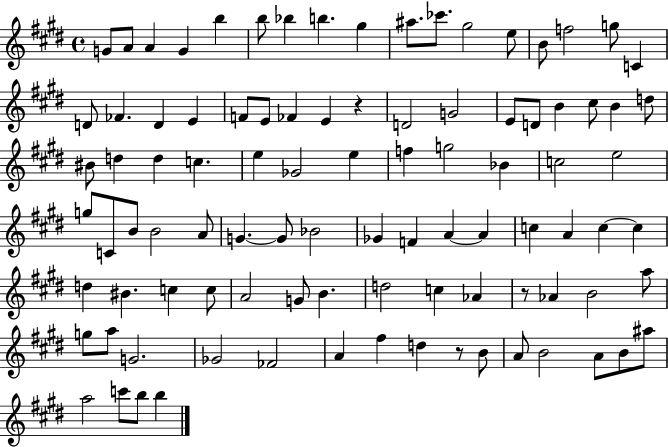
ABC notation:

X:1
T:
M:C
L:1/8
K:E
=G A A2 =G2 b2 | b _b2 =b3 g2 | ^a3/2 _c'3/2 g4 e | B =f4 =g =C2 |
=D _F3 =D2 E2 | =F E _F2 E2 z2 | =D4 =G4 | E =D B2 c B2 =d |
^B =d2 =d2 =c3 | e2 _G4 e2 | =f2 =g4 _B2 | =c4 e4 |
=g =C B B4 A | =G3- =G _B4 | _G2 =F2 A2- A2 | =c2 A2 =c2- =c2 |
=d2 ^B3 =c2 =c | A4 =G B3 | =d4 =c2 _A2 | z _A2 B4 =a |
=g a =G6 | _G4 _F4 | A2 f2 =d2 z B | A B4 A B ^a |
a4 =c' b b2 |]